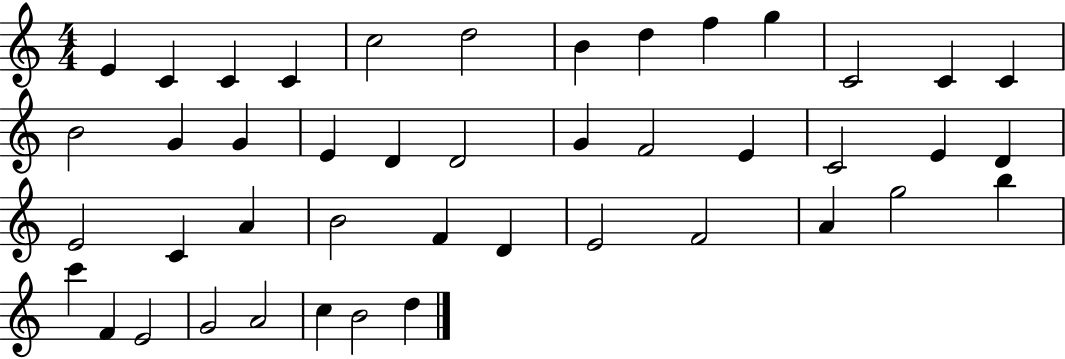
{
  \clef treble
  \numericTimeSignature
  \time 4/4
  \key c \major
  e'4 c'4 c'4 c'4 | c''2 d''2 | b'4 d''4 f''4 g''4 | c'2 c'4 c'4 | \break b'2 g'4 g'4 | e'4 d'4 d'2 | g'4 f'2 e'4 | c'2 e'4 d'4 | \break e'2 c'4 a'4 | b'2 f'4 d'4 | e'2 f'2 | a'4 g''2 b''4 | \break c'''4 f'4 e'2 | g'2 a'2 | c''4 b'2 d''4 | \bar "|."
}